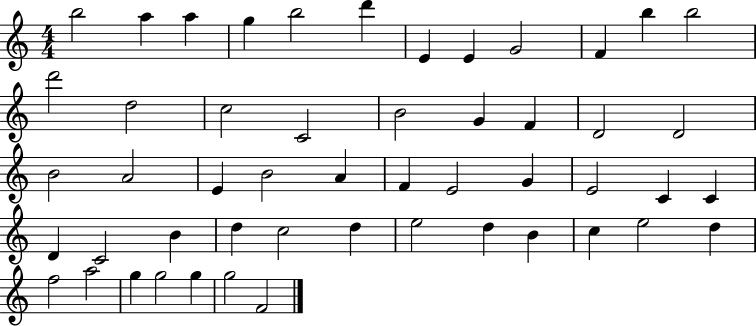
{
  \clef treble
  \numericTimeSignature
  \time 4/4
  \key c \major
  b''2 a''4 a''4 | g''4 b''2 d'''4 | e'4 e'4 g'2 | f'4 b''4 b''2 | \break d'''2 d''2 | c''2 c'2 | b'2 g'4 f'4 | d'2 d'2 | \break b'2 a'2 | e'4 b'2 a'4 | f'4 e'2 g'4 | e'2 c'4 c'4 | \break d'4 c'2 b'4 | d''4 c''2 d''4 | e''2 d''4 b'4 | c''4 e''2 d''4 | \break f''2 a''2 | g''4 g''2 g''4 | g''2 f'2 | \bar "|."
}